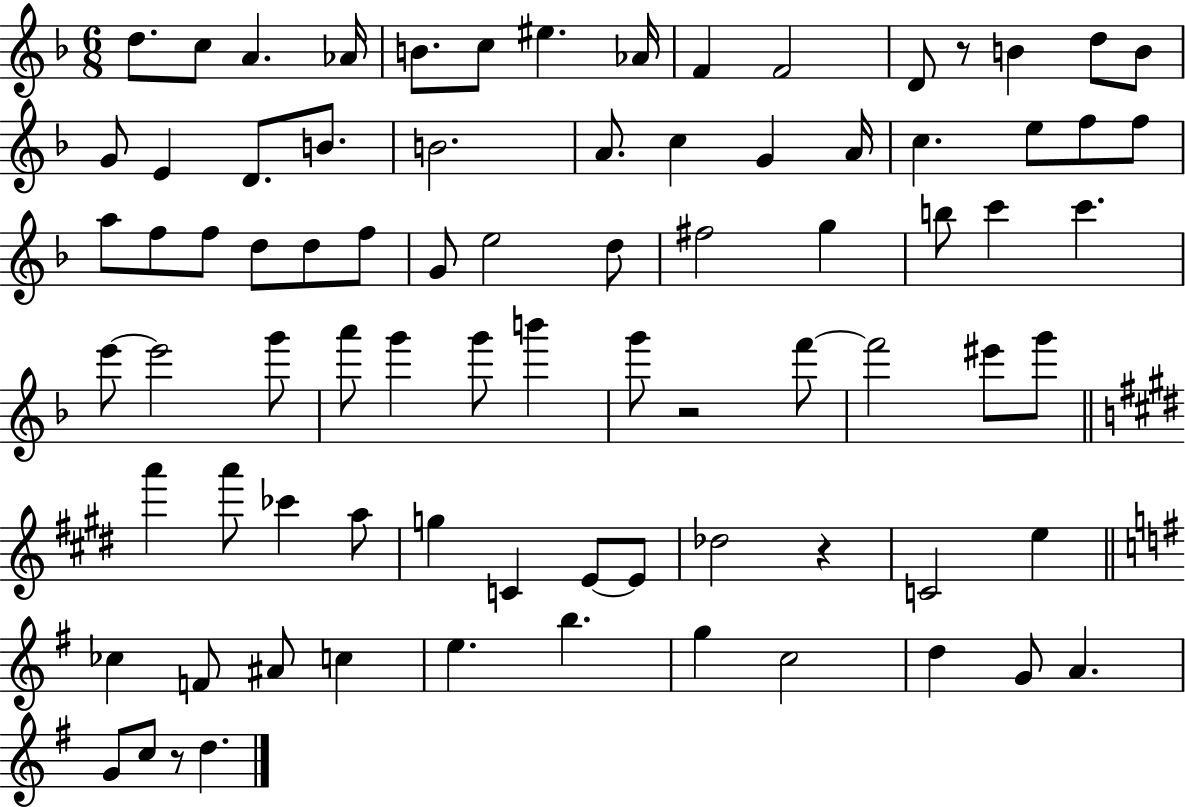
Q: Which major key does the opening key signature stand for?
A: F major